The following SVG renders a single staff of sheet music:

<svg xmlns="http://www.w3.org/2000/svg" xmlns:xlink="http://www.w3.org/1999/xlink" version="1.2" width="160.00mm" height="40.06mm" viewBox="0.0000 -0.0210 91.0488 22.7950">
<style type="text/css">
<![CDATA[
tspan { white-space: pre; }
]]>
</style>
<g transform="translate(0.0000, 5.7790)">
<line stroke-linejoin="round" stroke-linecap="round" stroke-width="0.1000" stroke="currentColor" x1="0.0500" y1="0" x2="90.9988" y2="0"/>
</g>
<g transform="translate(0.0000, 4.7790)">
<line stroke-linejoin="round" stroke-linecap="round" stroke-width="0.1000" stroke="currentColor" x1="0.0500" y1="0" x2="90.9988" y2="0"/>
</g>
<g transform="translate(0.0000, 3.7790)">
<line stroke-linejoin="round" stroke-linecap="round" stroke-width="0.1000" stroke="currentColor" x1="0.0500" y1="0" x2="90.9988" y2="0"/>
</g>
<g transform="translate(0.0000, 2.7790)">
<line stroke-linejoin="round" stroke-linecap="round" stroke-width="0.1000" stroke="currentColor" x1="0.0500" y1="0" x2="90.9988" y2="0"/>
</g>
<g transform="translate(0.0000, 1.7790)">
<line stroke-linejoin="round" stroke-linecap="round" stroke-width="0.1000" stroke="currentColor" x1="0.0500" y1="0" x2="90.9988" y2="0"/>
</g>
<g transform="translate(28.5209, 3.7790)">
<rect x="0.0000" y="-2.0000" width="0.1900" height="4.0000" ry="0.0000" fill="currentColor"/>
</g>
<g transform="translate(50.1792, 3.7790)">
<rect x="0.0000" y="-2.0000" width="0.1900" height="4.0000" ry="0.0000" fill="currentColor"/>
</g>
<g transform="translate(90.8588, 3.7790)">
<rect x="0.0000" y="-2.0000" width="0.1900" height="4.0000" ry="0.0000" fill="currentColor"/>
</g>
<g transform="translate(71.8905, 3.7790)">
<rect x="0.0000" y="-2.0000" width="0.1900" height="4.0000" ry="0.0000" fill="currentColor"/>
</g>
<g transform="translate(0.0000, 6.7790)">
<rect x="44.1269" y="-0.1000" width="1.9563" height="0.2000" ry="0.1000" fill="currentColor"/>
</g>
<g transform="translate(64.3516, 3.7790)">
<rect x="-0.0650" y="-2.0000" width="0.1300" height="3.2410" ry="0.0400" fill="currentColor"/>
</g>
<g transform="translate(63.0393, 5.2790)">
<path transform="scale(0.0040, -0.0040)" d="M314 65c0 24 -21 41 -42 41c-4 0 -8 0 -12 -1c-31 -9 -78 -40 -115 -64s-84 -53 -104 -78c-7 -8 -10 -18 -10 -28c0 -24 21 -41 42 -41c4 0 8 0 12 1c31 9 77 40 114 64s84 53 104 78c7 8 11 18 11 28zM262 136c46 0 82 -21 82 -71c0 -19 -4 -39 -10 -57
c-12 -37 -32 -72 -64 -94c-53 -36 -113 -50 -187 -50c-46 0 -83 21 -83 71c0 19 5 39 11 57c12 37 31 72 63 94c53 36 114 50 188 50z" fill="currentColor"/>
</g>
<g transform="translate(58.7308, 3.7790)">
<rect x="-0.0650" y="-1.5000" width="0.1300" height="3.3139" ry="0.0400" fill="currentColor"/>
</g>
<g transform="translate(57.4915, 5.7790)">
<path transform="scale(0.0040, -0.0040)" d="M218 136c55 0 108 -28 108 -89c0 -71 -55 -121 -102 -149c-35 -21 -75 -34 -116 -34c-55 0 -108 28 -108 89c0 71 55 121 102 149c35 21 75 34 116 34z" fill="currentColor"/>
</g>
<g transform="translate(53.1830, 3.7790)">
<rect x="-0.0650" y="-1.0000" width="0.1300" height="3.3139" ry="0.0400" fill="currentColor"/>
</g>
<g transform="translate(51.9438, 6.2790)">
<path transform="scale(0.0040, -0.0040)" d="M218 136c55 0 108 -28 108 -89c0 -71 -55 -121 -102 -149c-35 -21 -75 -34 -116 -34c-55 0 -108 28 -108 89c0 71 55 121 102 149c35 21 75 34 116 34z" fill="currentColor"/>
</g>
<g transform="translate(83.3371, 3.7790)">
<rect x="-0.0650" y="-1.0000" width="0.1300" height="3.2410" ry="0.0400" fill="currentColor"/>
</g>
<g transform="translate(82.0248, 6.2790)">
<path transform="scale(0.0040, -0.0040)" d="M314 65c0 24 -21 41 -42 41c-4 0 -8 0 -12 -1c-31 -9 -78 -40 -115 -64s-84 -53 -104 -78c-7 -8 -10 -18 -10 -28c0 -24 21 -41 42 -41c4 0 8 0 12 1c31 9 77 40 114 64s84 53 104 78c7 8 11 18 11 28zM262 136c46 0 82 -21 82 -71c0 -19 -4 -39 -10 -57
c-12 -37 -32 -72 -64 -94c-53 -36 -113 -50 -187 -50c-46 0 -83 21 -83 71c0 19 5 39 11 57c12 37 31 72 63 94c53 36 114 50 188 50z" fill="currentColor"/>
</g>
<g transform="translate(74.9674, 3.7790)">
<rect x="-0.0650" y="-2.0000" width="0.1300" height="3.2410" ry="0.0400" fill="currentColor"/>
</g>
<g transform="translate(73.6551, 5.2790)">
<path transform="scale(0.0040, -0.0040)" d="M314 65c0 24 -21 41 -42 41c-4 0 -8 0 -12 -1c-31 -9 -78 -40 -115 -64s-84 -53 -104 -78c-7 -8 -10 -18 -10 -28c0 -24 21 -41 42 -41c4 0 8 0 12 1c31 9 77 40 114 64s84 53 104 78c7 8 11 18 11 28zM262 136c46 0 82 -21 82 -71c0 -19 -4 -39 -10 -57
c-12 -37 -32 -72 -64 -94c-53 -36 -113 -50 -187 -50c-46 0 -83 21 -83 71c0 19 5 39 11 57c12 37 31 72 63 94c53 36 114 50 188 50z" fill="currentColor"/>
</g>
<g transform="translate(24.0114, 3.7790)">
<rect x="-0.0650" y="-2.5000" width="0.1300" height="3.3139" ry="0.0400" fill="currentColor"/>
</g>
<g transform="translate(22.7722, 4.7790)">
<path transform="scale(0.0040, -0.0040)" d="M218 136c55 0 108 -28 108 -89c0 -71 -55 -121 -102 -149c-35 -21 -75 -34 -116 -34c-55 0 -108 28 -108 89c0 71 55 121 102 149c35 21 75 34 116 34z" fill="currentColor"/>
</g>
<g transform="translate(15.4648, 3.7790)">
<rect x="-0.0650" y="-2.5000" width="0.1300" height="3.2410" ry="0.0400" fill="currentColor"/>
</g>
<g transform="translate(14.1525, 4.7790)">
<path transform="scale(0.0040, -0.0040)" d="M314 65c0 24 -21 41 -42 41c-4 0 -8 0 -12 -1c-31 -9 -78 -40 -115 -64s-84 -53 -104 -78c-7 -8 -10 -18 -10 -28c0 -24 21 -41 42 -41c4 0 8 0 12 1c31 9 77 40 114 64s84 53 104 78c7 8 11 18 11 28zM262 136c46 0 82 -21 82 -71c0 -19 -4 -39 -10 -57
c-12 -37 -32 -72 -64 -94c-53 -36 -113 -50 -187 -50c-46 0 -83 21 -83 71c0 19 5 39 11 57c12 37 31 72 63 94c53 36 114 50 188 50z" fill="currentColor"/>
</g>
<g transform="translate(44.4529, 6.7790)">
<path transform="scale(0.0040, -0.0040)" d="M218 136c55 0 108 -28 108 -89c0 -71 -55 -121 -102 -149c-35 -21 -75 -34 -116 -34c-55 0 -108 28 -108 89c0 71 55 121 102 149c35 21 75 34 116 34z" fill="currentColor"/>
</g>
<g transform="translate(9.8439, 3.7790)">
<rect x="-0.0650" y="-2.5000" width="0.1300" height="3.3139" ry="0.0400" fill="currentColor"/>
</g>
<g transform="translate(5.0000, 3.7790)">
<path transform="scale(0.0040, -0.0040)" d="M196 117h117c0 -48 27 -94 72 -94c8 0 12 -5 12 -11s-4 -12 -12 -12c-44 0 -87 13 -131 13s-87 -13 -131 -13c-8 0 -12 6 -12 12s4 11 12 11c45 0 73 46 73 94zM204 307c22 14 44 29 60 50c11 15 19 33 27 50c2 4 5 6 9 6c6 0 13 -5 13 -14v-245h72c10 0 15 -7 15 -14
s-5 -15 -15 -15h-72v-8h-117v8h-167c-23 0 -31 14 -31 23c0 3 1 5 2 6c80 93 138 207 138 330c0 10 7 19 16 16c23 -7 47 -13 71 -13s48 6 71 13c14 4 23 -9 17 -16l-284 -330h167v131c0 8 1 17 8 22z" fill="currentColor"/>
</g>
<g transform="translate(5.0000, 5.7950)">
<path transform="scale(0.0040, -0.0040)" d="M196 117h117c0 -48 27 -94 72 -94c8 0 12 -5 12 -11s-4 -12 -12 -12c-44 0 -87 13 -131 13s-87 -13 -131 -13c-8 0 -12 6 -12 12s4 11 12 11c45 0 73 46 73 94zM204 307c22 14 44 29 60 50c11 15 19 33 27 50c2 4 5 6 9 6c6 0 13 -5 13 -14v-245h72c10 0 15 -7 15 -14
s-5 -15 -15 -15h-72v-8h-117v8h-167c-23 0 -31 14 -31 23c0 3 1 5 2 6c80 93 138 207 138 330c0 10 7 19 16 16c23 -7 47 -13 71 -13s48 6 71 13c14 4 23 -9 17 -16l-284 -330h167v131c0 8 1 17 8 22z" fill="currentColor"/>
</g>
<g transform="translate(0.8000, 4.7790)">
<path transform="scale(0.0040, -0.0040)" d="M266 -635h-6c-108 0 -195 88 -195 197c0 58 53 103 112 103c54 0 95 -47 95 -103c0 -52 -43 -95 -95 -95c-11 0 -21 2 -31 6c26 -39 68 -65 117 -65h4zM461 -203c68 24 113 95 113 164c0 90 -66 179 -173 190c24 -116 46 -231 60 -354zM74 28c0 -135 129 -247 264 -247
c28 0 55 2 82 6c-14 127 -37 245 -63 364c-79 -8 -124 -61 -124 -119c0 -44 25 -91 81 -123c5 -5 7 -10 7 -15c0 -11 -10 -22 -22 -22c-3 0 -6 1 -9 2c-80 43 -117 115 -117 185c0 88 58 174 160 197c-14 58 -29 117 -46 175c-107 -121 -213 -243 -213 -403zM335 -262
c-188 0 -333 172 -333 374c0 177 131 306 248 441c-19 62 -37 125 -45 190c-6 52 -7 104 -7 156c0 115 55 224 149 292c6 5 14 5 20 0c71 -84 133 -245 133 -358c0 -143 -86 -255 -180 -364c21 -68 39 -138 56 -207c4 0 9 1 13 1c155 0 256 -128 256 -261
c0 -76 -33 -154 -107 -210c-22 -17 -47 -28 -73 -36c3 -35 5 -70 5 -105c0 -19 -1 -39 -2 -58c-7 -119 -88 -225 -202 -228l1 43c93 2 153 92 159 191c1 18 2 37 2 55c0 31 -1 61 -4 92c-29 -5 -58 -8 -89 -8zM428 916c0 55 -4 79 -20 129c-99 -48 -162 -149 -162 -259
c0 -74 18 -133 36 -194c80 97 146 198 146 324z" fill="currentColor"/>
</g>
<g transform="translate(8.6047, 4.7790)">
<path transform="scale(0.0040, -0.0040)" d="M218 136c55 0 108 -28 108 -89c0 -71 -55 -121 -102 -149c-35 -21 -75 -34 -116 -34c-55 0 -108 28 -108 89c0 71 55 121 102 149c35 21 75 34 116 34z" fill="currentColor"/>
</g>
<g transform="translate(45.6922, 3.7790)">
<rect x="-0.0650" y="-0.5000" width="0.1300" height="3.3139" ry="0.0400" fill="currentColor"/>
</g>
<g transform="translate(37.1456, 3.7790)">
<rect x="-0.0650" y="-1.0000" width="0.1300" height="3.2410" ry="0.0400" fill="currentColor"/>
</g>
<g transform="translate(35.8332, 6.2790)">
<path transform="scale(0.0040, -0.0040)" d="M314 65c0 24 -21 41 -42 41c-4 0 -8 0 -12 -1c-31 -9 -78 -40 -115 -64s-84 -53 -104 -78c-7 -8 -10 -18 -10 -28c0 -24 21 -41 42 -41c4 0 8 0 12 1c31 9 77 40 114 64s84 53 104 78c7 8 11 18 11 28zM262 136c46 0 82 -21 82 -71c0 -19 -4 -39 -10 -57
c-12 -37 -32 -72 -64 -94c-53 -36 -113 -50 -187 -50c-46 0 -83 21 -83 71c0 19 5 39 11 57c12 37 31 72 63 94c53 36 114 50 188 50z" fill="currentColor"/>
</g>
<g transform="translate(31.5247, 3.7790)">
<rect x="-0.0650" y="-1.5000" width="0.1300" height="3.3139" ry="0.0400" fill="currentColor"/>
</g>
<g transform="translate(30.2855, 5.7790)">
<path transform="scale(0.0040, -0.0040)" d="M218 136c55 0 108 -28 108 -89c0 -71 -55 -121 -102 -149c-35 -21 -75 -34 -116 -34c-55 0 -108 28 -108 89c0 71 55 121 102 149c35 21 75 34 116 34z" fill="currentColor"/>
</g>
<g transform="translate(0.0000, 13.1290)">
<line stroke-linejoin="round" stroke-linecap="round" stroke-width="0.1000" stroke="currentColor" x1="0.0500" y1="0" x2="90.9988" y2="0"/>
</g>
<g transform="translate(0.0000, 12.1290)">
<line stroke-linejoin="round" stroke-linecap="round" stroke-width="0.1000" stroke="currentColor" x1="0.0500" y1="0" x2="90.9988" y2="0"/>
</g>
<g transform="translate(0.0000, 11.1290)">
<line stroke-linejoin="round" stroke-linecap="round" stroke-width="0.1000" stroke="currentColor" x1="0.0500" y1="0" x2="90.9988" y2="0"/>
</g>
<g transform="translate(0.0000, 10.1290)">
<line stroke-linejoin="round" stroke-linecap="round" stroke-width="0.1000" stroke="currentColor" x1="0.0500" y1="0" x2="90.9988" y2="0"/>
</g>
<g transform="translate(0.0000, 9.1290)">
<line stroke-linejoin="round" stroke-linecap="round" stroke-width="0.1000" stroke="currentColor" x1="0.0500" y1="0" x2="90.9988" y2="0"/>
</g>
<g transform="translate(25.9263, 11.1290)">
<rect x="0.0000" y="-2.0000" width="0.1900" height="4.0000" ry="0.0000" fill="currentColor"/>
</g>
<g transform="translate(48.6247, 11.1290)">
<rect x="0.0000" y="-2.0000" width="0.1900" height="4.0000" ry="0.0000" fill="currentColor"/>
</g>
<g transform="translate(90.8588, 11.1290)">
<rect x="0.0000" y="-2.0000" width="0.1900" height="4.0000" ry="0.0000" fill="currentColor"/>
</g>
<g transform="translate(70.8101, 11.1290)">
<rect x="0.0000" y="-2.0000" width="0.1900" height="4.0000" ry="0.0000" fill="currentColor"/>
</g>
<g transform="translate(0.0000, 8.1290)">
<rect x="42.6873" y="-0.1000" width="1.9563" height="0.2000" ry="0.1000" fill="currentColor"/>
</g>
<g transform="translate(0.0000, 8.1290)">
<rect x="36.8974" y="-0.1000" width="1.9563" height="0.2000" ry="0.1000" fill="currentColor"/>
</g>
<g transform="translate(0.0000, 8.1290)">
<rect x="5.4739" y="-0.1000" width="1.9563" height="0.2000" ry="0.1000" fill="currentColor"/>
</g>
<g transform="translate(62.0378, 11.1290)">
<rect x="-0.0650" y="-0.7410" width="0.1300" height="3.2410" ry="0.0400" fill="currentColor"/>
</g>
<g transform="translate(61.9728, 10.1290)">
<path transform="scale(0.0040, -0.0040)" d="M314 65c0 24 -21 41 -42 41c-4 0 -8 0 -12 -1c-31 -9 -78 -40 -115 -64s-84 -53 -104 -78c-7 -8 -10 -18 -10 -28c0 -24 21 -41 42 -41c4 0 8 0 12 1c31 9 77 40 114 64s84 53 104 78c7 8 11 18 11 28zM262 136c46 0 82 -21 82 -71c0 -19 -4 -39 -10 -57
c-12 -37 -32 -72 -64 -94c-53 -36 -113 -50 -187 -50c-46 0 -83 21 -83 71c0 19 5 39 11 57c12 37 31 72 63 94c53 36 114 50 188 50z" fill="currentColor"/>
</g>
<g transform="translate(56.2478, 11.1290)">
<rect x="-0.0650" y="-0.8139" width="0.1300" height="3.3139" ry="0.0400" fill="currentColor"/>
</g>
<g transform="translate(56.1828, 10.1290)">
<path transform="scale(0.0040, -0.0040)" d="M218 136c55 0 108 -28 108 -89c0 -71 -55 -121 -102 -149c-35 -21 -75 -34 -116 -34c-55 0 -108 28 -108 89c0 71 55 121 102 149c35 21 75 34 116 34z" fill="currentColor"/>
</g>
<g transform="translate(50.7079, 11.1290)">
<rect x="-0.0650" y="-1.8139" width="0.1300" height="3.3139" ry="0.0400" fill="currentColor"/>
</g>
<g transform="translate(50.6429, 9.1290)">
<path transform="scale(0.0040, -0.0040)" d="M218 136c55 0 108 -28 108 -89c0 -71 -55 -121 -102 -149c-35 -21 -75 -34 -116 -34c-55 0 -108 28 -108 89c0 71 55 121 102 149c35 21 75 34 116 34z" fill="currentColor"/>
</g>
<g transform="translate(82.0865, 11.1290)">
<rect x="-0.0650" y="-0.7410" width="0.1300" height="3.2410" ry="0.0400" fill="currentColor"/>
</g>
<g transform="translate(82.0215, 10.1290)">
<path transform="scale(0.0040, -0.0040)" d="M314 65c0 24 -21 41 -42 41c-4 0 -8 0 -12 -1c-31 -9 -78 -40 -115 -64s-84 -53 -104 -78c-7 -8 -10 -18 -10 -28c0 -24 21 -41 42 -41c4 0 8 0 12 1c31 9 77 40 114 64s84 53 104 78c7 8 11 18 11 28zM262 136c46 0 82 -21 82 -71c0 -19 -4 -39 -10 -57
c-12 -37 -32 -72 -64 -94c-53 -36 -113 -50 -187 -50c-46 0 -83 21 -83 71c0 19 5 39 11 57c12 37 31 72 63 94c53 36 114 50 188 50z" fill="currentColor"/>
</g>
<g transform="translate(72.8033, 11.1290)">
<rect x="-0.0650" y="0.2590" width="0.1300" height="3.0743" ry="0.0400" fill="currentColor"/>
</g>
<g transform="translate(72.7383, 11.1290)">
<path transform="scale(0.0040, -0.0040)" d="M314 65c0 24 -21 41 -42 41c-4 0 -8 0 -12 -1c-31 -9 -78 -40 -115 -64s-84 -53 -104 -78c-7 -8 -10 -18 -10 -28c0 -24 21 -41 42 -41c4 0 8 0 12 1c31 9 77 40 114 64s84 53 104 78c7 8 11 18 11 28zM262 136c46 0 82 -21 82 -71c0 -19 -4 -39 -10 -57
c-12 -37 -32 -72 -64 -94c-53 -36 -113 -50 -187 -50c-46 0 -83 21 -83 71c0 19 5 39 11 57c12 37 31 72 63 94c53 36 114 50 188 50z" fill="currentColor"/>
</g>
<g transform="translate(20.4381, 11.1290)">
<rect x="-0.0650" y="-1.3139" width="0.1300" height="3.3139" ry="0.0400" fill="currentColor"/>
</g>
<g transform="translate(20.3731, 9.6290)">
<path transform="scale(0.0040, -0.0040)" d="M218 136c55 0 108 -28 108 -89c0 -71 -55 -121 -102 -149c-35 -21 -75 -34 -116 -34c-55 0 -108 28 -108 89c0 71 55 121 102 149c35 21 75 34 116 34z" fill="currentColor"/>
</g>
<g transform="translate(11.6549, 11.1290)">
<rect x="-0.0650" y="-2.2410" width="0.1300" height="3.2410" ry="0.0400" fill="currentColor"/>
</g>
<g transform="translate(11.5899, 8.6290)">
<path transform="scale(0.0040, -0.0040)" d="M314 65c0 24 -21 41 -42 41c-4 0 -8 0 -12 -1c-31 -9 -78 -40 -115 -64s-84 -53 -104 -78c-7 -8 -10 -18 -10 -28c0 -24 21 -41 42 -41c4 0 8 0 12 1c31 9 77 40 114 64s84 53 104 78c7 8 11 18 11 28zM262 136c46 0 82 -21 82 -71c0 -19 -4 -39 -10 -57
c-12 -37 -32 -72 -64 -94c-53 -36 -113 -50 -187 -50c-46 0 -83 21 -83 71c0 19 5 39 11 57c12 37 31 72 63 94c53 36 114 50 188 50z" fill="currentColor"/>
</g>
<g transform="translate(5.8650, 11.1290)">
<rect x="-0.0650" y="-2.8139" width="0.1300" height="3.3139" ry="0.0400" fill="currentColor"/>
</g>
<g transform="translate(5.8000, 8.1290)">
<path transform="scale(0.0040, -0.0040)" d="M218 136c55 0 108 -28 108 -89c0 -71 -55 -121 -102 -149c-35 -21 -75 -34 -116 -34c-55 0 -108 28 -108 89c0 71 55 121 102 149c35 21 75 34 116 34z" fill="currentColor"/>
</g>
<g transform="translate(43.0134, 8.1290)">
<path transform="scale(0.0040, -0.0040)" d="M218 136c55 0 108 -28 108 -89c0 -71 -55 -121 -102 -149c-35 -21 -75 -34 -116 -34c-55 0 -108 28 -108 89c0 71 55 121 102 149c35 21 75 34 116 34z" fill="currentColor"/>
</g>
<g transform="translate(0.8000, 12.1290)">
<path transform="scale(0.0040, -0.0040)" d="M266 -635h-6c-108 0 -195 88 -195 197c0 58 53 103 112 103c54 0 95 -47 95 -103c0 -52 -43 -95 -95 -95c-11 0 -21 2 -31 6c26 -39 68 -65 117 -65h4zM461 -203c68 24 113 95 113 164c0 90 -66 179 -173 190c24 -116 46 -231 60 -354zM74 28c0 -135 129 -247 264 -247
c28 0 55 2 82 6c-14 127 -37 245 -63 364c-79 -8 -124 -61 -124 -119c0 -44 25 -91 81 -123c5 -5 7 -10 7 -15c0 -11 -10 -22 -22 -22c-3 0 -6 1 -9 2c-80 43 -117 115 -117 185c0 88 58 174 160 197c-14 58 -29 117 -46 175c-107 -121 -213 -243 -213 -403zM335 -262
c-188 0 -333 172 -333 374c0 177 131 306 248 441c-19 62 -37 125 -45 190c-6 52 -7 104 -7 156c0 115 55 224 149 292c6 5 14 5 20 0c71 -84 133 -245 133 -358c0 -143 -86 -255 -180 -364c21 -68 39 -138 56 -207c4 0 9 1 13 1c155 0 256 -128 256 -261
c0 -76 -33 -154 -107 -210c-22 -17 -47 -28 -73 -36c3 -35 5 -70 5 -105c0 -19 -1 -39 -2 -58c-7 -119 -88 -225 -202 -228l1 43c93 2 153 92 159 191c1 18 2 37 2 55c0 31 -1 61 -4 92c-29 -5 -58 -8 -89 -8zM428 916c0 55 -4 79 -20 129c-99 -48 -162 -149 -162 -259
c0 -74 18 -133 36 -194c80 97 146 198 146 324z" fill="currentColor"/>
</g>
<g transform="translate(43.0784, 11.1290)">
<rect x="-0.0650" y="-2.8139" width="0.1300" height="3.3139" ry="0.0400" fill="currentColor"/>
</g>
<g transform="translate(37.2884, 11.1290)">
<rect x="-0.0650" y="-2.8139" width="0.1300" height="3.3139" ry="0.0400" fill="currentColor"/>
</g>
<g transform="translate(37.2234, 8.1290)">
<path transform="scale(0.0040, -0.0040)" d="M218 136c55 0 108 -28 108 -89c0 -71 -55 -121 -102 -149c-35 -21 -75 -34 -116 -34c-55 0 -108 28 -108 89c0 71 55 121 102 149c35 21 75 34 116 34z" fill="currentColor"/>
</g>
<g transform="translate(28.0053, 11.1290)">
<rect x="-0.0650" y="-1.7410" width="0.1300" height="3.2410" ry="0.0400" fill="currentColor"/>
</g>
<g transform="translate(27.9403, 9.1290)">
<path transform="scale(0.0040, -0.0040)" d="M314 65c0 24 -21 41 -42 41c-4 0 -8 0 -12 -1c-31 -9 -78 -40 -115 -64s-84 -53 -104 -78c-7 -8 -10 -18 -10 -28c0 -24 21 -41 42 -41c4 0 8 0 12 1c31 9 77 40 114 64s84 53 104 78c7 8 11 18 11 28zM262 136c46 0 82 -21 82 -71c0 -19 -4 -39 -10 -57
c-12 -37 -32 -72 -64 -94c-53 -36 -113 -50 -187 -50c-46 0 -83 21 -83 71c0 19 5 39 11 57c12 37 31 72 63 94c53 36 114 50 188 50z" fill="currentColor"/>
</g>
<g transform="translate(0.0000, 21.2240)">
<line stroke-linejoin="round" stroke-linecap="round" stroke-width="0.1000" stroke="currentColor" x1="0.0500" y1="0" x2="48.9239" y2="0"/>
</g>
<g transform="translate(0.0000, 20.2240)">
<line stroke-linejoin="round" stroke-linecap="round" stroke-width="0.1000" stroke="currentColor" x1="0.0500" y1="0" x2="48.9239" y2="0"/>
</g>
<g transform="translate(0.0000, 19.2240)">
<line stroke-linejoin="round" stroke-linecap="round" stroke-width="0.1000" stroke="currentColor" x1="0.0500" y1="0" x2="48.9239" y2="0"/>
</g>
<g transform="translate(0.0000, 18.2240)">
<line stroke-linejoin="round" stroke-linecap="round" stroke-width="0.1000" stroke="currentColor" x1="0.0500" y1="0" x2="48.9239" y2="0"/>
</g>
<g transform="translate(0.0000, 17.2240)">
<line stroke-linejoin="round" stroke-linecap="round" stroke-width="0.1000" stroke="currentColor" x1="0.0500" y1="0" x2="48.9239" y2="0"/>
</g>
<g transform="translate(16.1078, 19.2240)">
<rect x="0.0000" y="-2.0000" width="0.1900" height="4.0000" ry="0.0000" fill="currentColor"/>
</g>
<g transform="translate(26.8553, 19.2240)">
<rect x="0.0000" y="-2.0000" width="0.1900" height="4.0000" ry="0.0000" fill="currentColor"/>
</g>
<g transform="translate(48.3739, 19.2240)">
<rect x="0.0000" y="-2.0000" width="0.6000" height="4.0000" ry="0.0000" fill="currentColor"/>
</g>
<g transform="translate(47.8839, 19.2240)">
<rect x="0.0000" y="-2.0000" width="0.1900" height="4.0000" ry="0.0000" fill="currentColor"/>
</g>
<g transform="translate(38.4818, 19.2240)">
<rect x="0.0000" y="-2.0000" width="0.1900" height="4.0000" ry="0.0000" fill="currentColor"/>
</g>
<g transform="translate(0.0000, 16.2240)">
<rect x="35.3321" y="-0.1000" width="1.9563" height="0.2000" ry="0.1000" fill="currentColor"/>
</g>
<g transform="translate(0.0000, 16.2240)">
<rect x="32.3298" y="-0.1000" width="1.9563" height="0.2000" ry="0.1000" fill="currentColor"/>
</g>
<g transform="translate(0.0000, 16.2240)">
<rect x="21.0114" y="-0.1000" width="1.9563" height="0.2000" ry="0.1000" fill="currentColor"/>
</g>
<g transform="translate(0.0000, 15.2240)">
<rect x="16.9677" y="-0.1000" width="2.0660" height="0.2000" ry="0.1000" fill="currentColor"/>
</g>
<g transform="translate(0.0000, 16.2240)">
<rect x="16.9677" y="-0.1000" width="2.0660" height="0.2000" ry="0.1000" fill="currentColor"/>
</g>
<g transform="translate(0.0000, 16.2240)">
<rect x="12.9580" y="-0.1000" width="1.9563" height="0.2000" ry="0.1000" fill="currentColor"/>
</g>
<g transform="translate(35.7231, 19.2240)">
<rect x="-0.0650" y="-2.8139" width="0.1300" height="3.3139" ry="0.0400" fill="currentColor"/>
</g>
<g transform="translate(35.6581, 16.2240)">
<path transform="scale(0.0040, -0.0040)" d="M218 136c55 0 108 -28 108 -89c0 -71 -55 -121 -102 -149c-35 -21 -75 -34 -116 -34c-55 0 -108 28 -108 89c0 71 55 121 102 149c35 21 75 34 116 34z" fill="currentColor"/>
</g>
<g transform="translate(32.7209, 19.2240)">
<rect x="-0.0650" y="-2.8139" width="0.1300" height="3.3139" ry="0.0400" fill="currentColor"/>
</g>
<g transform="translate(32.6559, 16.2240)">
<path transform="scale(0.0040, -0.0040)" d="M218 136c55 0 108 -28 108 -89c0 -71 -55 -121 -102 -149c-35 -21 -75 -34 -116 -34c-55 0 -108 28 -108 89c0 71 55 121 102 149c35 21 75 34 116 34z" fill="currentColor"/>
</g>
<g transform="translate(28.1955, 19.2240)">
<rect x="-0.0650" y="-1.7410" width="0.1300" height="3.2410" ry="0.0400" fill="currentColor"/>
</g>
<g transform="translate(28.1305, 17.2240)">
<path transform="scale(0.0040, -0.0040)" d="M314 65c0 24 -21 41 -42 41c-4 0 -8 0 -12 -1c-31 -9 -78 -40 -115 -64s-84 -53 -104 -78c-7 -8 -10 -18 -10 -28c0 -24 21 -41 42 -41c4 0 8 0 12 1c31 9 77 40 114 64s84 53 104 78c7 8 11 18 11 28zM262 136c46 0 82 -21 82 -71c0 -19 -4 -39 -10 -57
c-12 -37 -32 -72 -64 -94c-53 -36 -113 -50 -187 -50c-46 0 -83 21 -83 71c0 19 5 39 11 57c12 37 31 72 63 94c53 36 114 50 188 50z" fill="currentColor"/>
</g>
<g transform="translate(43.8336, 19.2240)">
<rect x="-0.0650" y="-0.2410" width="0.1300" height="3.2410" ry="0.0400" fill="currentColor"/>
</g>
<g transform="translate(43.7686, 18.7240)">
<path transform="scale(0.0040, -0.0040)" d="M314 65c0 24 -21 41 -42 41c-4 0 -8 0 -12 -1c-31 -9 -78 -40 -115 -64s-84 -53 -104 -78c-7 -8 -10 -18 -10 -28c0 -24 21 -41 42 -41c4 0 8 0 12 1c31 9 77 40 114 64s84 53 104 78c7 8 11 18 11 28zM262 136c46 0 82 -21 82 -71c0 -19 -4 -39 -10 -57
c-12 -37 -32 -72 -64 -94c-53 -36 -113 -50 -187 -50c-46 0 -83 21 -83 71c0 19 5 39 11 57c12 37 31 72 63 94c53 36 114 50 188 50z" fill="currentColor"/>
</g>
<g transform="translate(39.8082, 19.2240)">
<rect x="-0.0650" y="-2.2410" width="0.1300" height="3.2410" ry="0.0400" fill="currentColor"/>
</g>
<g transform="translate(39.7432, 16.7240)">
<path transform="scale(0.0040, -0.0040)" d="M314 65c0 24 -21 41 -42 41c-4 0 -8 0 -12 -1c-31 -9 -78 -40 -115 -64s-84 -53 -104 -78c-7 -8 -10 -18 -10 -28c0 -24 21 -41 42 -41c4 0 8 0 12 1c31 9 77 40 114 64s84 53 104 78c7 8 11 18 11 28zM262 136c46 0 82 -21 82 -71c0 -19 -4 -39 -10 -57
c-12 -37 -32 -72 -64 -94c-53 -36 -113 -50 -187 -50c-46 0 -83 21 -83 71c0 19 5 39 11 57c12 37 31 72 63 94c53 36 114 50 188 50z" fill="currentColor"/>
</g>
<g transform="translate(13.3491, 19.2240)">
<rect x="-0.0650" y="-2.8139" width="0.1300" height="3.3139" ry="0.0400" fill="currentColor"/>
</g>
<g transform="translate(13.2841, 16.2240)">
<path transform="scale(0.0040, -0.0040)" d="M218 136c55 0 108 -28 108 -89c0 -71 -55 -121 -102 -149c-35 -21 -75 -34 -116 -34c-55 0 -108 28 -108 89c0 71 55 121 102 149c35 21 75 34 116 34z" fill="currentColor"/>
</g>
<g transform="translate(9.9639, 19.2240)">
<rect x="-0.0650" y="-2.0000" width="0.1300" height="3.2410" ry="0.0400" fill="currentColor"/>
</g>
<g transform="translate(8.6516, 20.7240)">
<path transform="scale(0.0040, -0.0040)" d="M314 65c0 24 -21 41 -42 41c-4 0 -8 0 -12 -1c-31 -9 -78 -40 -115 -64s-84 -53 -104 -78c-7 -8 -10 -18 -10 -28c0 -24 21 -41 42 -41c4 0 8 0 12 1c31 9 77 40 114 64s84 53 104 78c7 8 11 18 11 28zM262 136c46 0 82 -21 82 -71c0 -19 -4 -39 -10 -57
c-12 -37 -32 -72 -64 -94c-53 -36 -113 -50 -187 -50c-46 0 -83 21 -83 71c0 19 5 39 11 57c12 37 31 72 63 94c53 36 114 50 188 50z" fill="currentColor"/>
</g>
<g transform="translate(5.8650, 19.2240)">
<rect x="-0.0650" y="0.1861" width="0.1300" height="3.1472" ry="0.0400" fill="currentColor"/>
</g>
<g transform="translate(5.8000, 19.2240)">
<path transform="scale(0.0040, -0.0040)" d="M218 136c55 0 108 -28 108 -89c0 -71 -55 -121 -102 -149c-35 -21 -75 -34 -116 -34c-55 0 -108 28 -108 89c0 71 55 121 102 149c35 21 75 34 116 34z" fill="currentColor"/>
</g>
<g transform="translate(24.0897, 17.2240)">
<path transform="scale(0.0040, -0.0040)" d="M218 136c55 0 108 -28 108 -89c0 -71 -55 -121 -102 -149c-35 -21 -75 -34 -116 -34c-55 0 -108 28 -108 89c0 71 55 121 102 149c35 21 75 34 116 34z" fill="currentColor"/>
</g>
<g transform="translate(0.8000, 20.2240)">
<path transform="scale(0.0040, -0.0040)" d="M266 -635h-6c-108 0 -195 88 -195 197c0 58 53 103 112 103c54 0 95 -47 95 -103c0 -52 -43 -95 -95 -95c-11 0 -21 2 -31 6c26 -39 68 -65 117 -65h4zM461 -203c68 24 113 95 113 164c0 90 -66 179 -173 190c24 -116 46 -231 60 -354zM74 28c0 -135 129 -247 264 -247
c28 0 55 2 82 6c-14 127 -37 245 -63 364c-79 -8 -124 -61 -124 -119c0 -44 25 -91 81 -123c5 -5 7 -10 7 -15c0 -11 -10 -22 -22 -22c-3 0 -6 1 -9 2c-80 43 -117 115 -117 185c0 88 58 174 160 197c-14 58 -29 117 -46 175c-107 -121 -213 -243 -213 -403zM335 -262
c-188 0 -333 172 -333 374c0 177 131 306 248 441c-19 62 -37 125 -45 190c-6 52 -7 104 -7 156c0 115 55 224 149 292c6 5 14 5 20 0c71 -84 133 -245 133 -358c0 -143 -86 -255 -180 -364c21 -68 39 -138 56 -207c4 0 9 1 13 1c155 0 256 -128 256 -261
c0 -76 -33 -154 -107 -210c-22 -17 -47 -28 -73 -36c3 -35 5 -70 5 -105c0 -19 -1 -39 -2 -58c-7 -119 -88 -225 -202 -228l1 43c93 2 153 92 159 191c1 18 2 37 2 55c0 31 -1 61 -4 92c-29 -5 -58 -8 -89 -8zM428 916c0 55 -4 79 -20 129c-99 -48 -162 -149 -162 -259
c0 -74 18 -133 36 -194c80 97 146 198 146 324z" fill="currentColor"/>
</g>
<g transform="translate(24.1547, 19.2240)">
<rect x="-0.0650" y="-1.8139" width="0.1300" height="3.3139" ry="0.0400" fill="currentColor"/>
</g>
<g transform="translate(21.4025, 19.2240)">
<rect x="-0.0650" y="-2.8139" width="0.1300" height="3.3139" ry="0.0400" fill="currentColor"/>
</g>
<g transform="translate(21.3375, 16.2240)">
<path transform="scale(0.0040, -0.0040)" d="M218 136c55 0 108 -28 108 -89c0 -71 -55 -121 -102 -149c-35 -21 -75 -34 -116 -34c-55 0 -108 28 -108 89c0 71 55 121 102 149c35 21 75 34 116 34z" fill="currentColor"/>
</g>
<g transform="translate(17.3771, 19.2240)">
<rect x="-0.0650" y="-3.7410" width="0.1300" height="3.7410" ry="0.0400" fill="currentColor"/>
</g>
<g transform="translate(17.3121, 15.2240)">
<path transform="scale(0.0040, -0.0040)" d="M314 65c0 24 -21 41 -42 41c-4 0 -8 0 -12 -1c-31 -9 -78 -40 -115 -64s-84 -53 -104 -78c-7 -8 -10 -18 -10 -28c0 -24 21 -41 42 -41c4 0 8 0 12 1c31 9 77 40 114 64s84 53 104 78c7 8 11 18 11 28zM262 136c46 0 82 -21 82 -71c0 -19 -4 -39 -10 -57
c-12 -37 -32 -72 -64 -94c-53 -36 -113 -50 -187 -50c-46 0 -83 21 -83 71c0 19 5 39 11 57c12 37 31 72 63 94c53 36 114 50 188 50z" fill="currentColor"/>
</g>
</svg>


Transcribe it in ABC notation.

X:1
T:
M:4/4
L:1/8
K:C
G2 G4 G2 | E2 D4 C2 | D2 E2 F4 | F4 D4 |
a2 g4 e2 | f4 a2 a2 | f2 d2 d4 | B4 d4 |
B2 F4 a2 | c'4 a2 f2 | f4 a2 a2 | g4 c4 |]